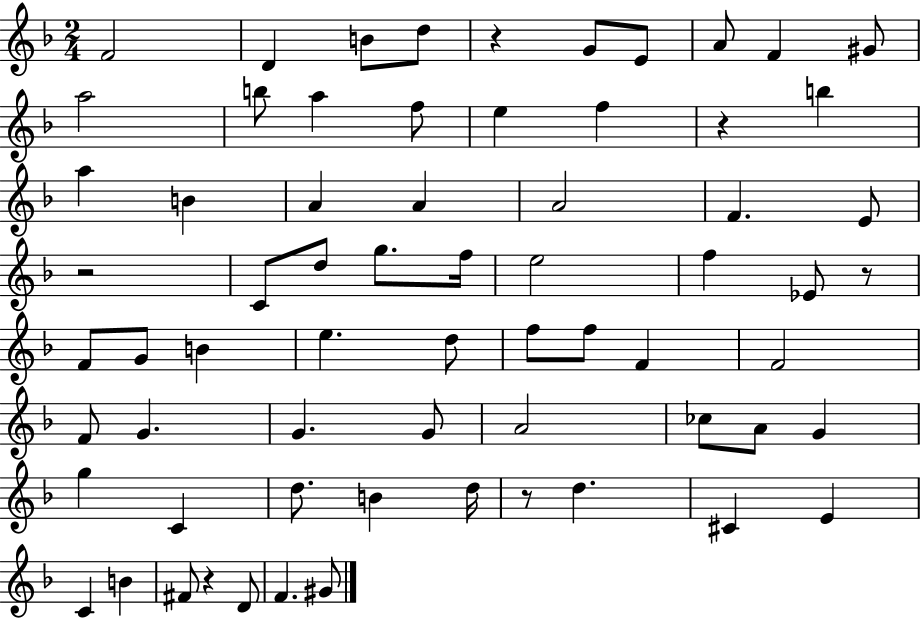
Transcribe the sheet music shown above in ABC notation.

X:1
T:
M:2/4
L:1/8
K:F
F4 | D2 =B d | z2 G E | A F2 ^G |
a4 | =b a2 f | e2 f2 | z2 =b2 |
a2 =B2 | A2 A2 | A4 | F3 E |
z4 | C d g3/2 f/2 | e4 | f2 _E z |
F G =B2 | e3 d | f f F2 | F4 |
F G3 | G3 G | A4 | _c A G2 |
g2 C2 | d3/2 =B2 d/2 | z d3 | ^C2 E2 |
C2 =B2 | ^F z2 D | F3 ^G |]